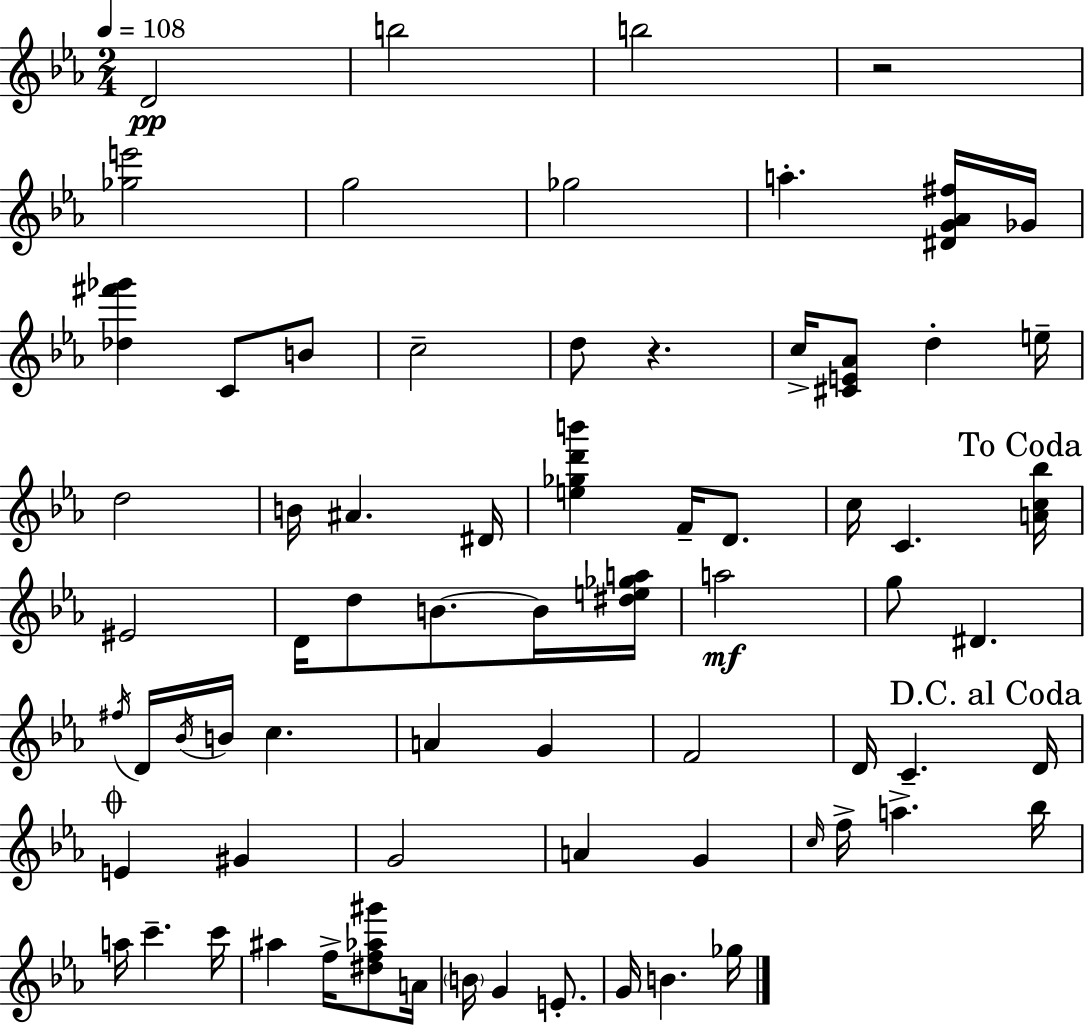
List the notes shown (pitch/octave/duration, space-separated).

D4/h B5/h B5/h R/h [Gb5,E6]/h G5/h Gb5/h A5/q. [D#4,G4,Ab4,F#5]/s Gb4/s [Db5,F#6,Gb6]/q C4/e B4/e C5/h D5/e R/q. C5/s [C#4,E4,Ab4]/e D5/q E5/s D5/h B4/s A#4/q. D#4/s [E5,Gb5,D6,B6]/q F4/s D4/e. C5/s C4/q. [A4,C5,Bb5]/s E#4/h D4/s D5/e B4/e. B4/s [D#5,E5,Gb5,A5]/s A5/h G5/e D#4/q. {F#5/s} D4/s {Bb4/s} B4/s C5/q. A4/q G4/q F4/h D4/s C4/q. D4/s E4/q G#4/q G4/h A4/q G4/q {C5/s} F5/s A5/q. Bb5/s A5/s C6/q. C6/s A#5/q F5/s [D#5,F5,Ab5,G#6]/e A4/s B4/s G4/q E4/e. G4/s B4/q. Gb5/s